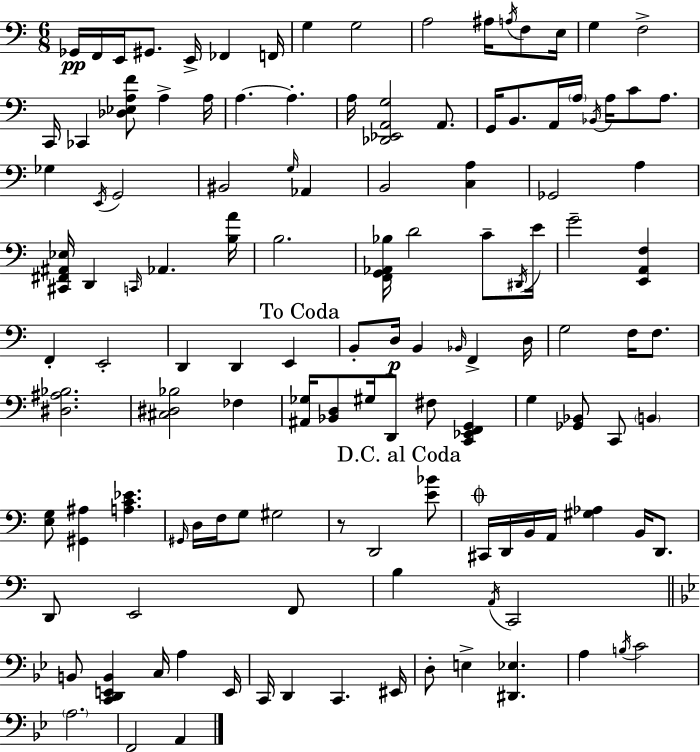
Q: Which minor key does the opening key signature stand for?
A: A minor